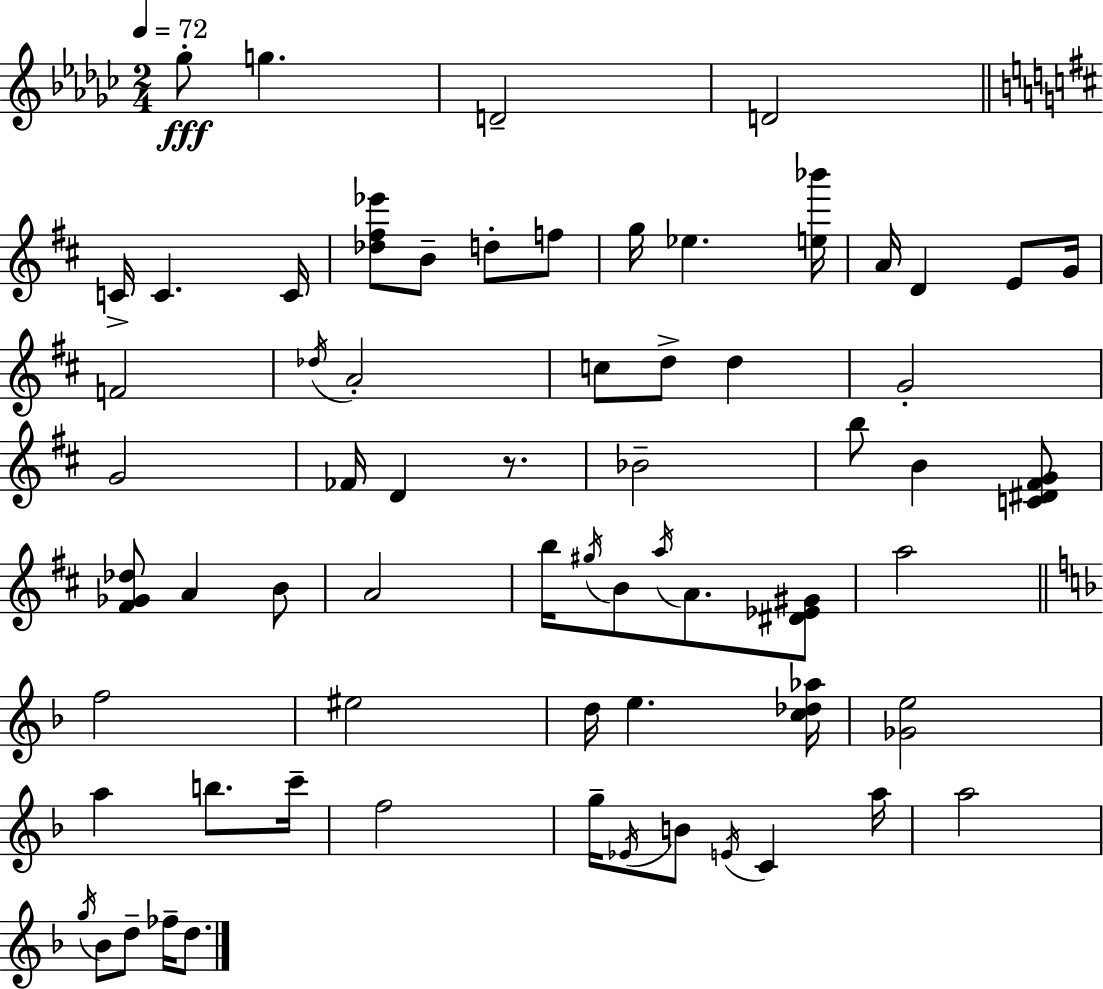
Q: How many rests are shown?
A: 1